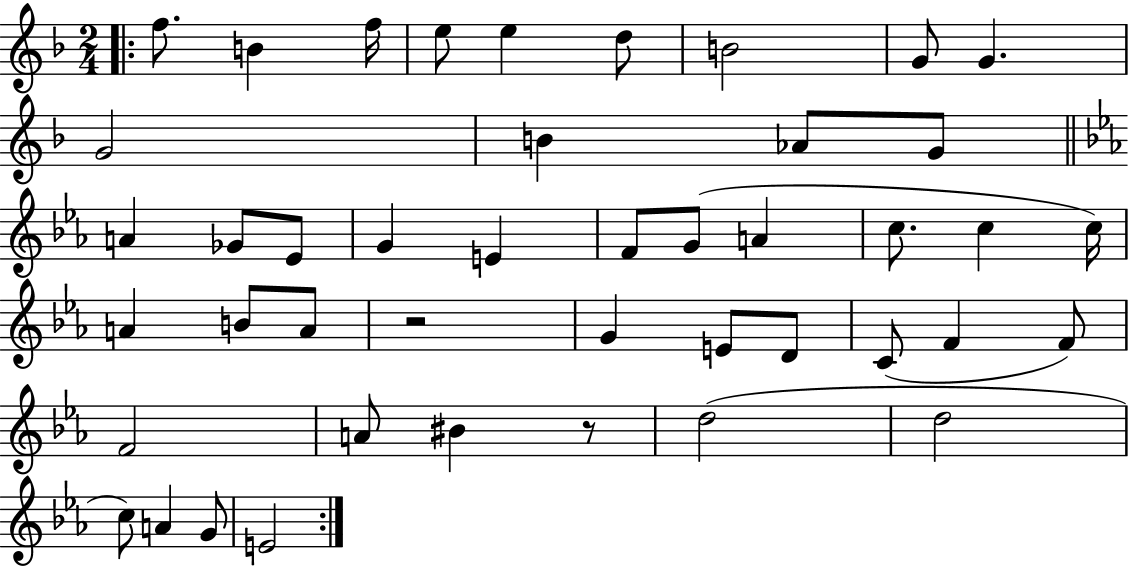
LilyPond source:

{
  \clef treble
  \numericTimeSignature
  \time 2/4
  \key f \major
  \repeat volta 2 { \bar ".|:" f''8. b'4 f''16 | e''8 e''4 d''8 | b'2 | g'8 g'4. | \break g'2 | b'4 aes'8 g'8 | \bar "||" \break \key ees \major a'4 ges'8 ees'8 | g'4 e'4 | f'8 g'8( a'4 | c''8. c''4 c''16) | \break a'4 b'8 a'8 | r2 | g'4 e'8 d'8 | c'8( f'4 f'8) | \break f'2 | a'8 bis'4 r8 | d''2( | d''2 | \break c''8) a'4 g'8 | e'2 | }
}